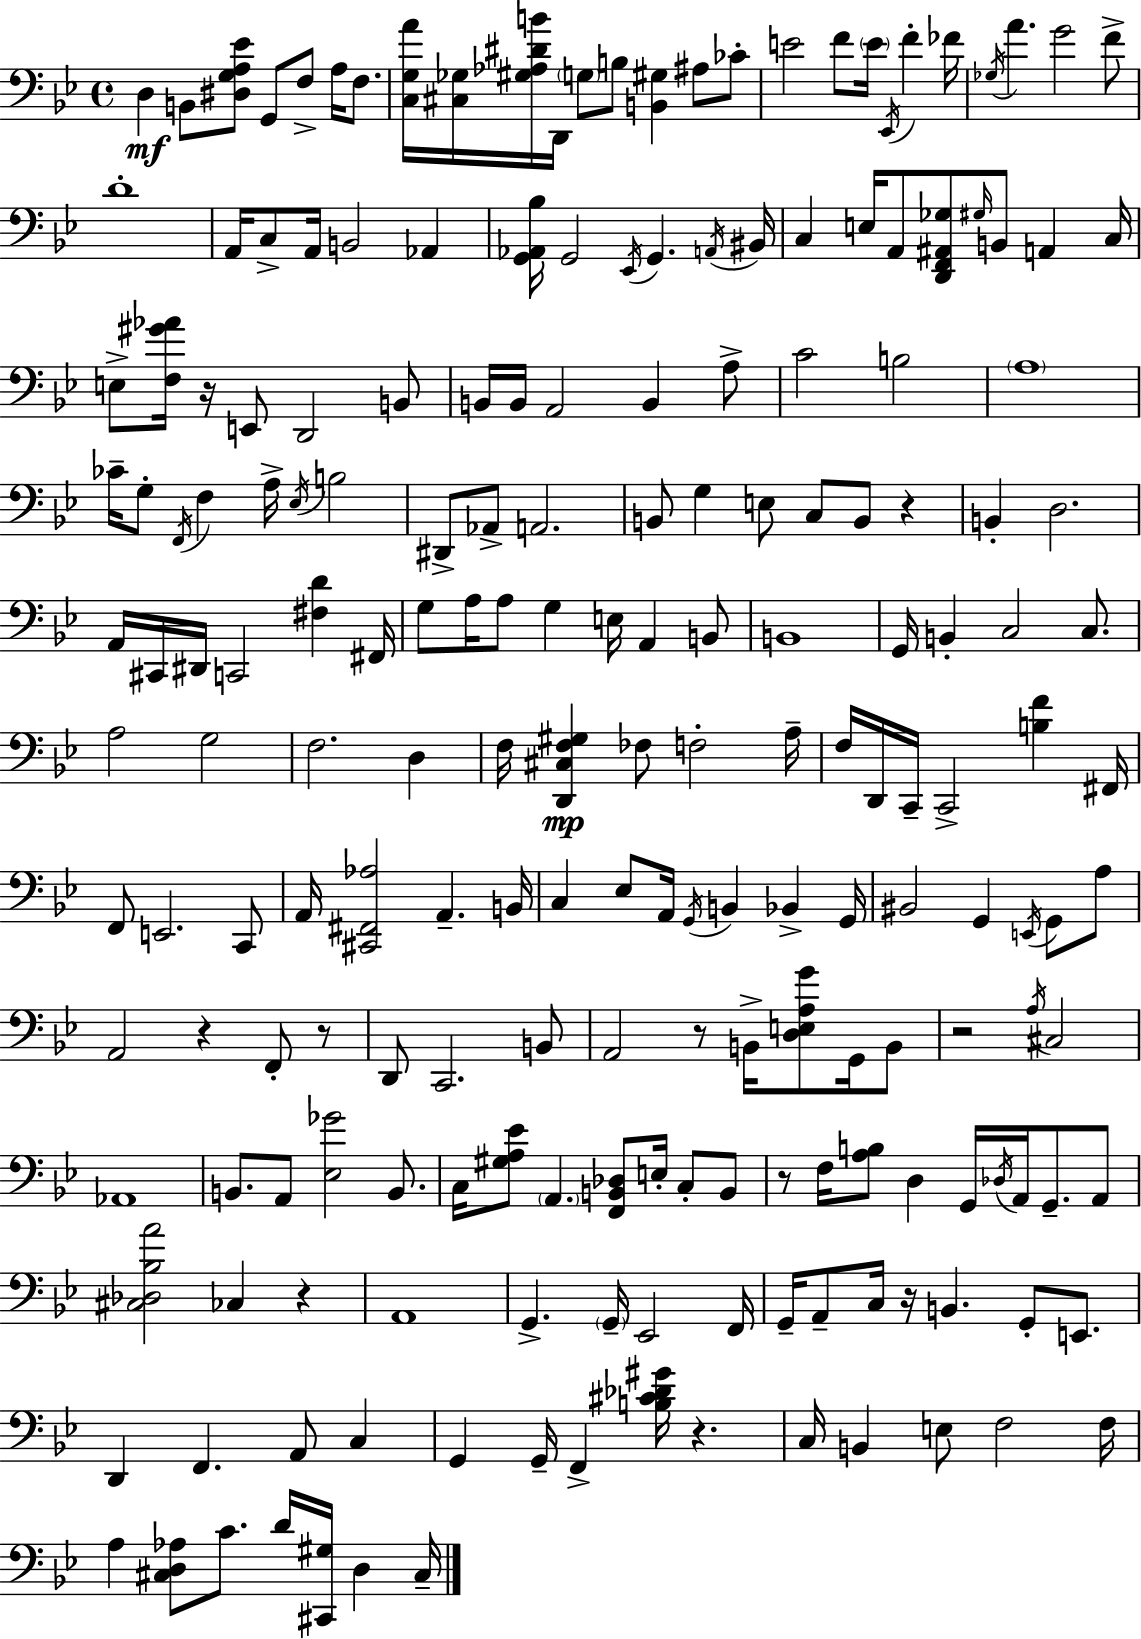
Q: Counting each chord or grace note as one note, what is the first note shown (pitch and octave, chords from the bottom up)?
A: D3